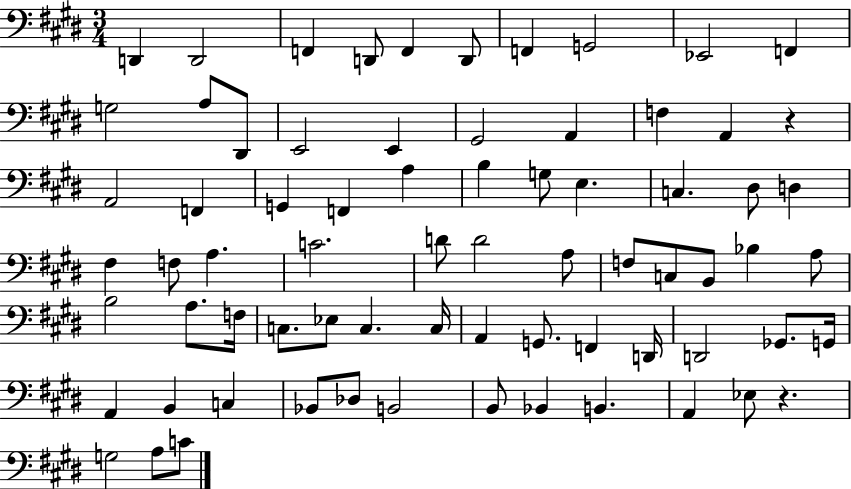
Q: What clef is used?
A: bass